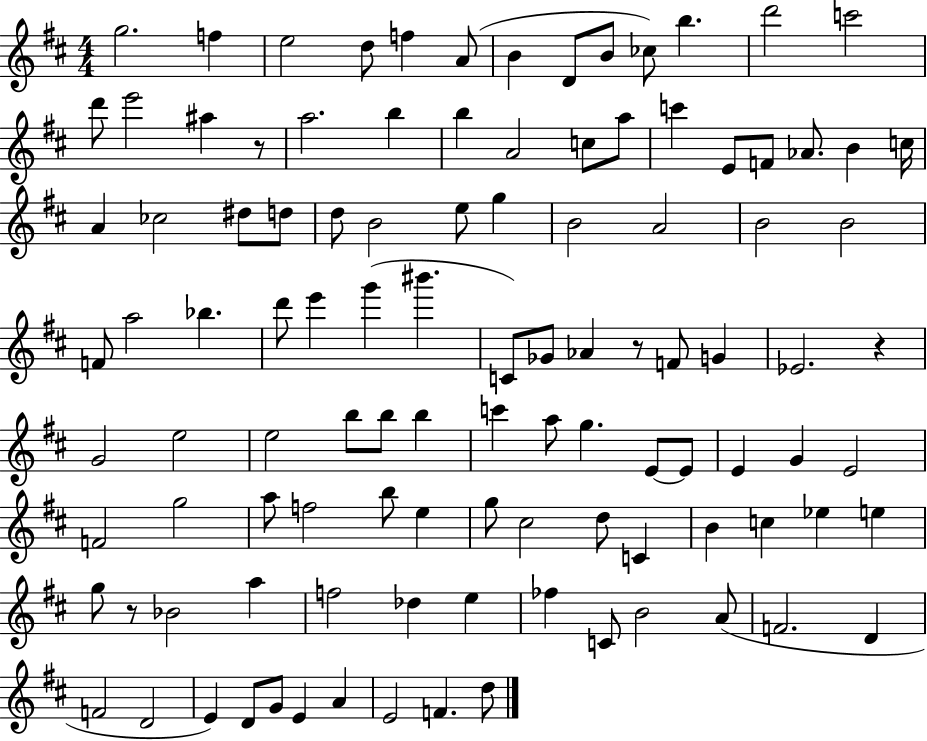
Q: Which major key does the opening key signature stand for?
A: D major